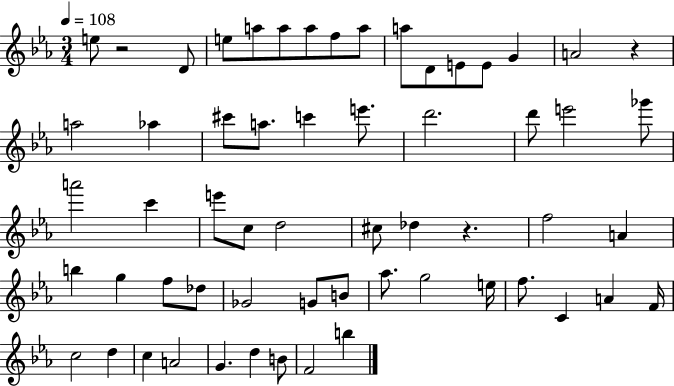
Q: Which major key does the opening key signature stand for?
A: Eb major